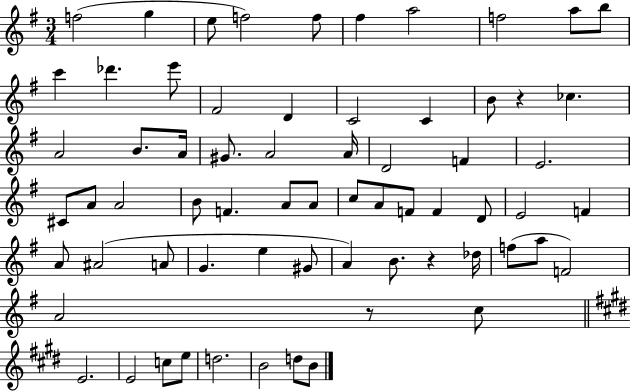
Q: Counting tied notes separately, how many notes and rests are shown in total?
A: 67